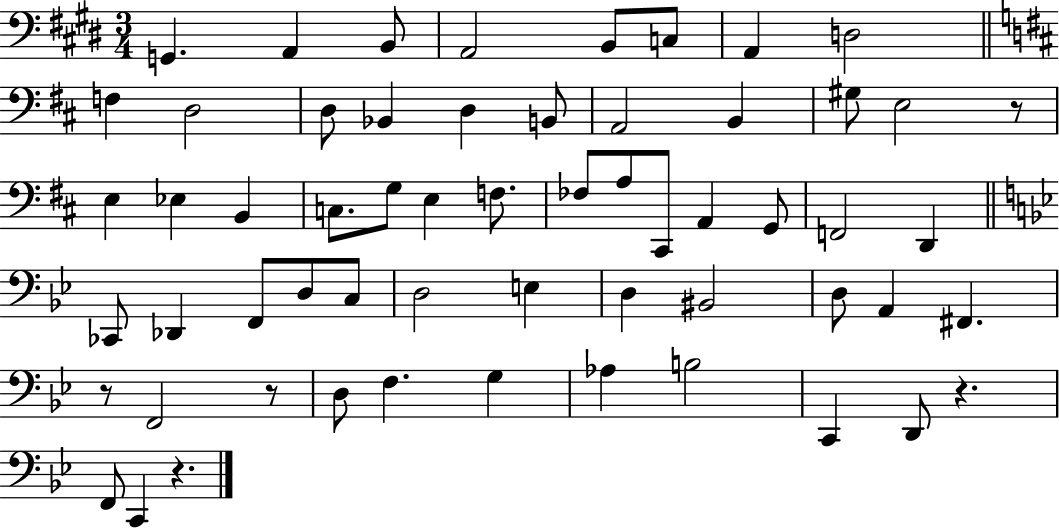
X:1
T:
M:3/4
L:1/8
K:E clef=bass
=G,,3 A,,2 B,, | A,,4 B,, =C, | A,,2 =D,4 ||
K:Bm clef=bass
=F,2 D,4 | D, _B,,2 D,2 =B,, | A,,4 B,,2 | ^G, E,4 z |
E,2 _E,2 B,,2 | =C,3/2 G, E,2 =F,3/2 | _F, A, C,, A,,2 G,, | =F,,4 D,,2 ||
K:Gm clef=bass
_C,, _D,,2 F,, =D, =C, | D,4 =E,2 | D,2 ^B,,4 | D, A,,2 ^F,,3 |
z F,,4 z | D, F,3 G,2 | _A,2 =B,4 | C,,2 D,, z3 |
F,, C,,2 z3 |]